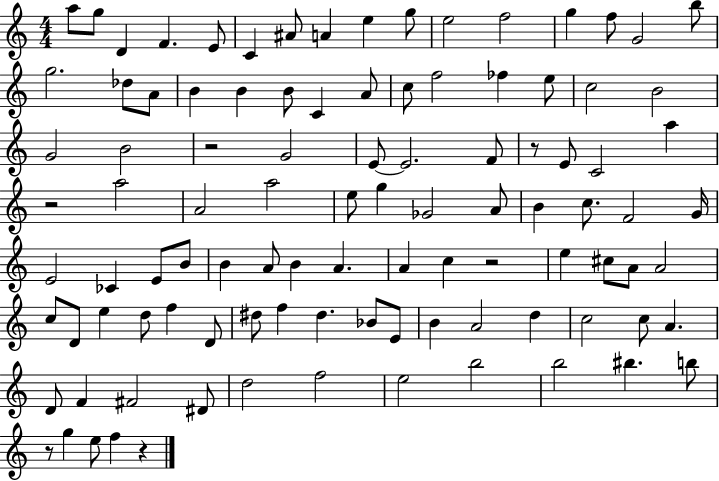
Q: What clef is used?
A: treble